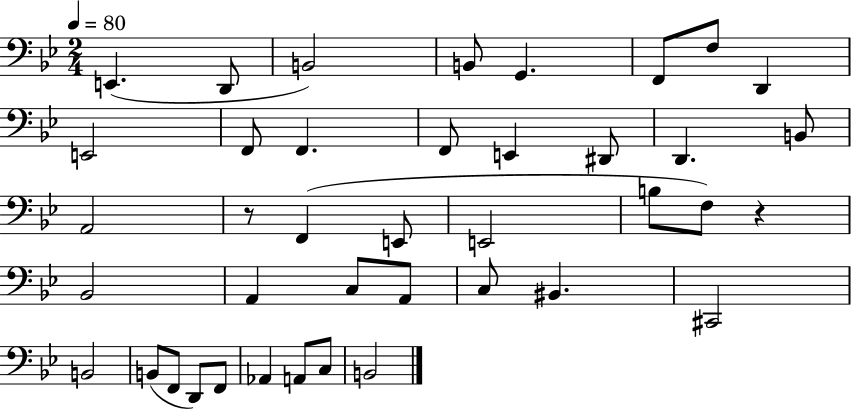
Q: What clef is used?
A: bass